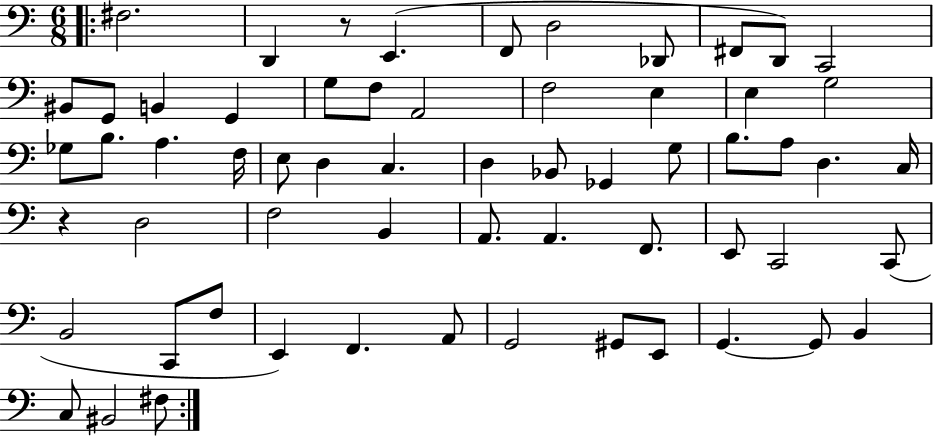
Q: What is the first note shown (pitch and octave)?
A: F#3